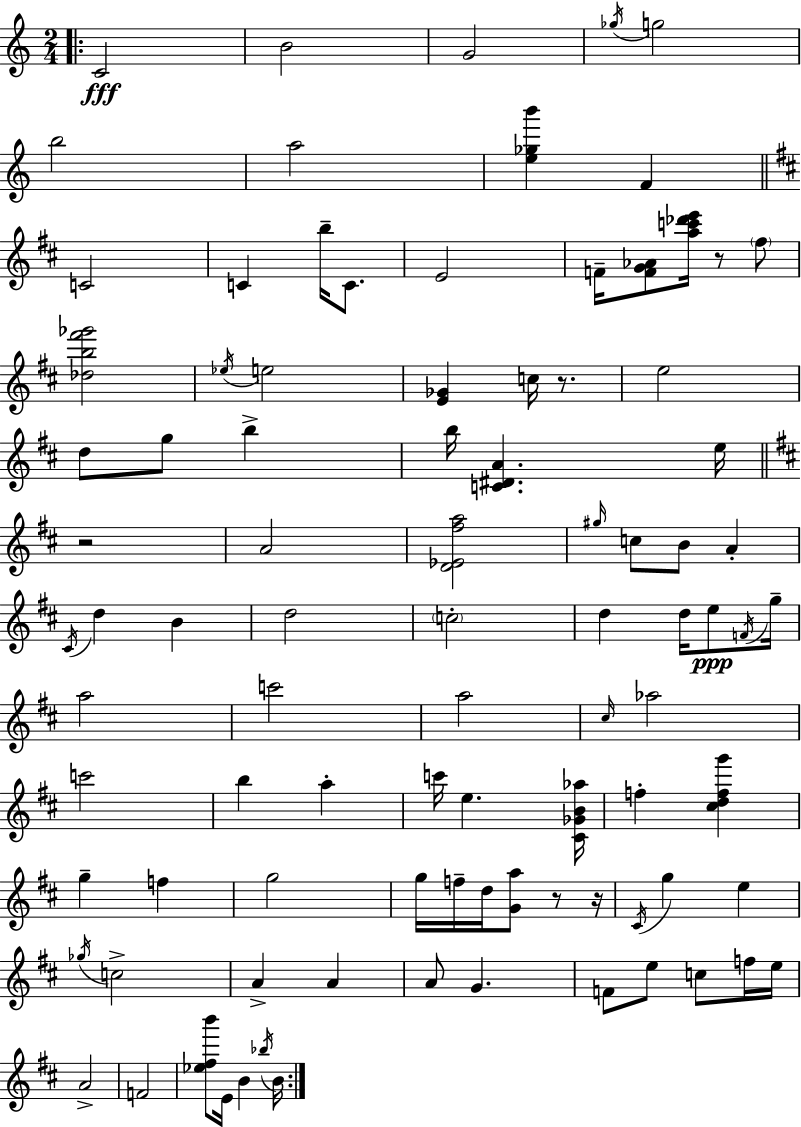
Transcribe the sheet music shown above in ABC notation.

X:1
T:
M:2/4
L:1/8
K:C
|: !fff!C4 | B4 | G4 | {/_g/2} =g4 |
b4 | a4 | [e_gb']2 F2 ||
K:Bm
=C4 | =C2 !tenuto!b/2 =C3/2 | E4 | !tenuto!=F/2 [=FG_A] [=a=c'_d'e']/2 z ^f |
[_dbf'_g']4 | {/_e/2} =e4 | [E_G]2 =c/2 z3/2 | e4 |
d g !accent!b2 | b/2 [=C^DA]3 e/2 ||
K:D
z4 | A4 | [D_Efa]4 | {^g/2} =c B .A2 |
{/C/2} d2 B2 | d4 | .=c4 | d2 d/2 !ppp!e {/=F/2} !tenuto!g/2 |
a4 | =c'4 | a4 | {c/2} _a4 |
=c'4 | b2 .a2 | =c'/2 e3 [^C_GB_a]/2 | .=f2 [cd=fg']2 |
!tenuto!g2 =f2 | g4 | g/2 !tenuto!=f/2 d/2 [Ga] z z/2 | {/C/2} g2 e2 |
{/_g/2} !accent!=c4 | !accent!A2 A2 | A G3 | =F e =c =f/2 e/2 |
!accent!A4 | =F4 | [_efb'] =E/2 B2 {/_b/2} =B/2 :|